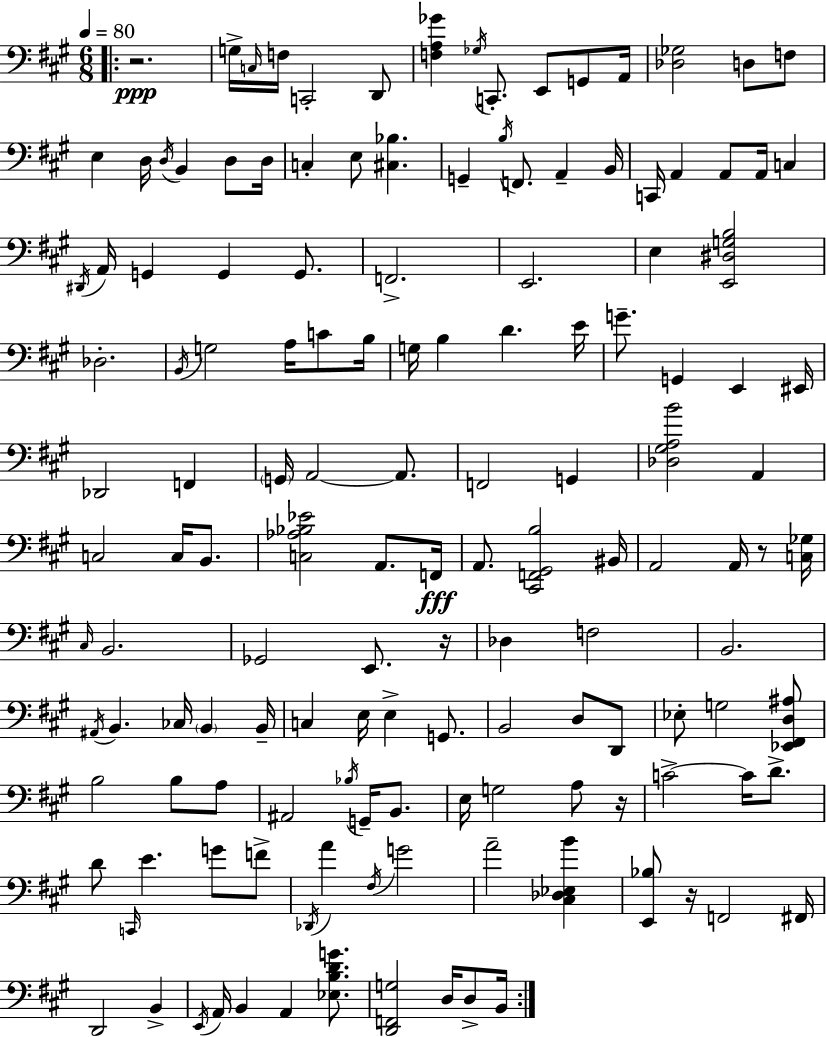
X:1
T:
M:6/8
L:1/8
Q:1/4=80
K:A clef=bass
|: !ppp!z6 | !accent!=G,/2 {=C,/2} =F,/2 .=C,,4 D,, | [=F,A,_G]2 {/_G,/2} .=C,,3/2 E,, =G,, A,,/2 | [_D,_G,]4 =D, =F, |
E,2 D,/2 {/D,/2} B,,2 D, D,/2 | .=C,2 E, [^C,_B,]3 | !tenuto!=G,,2 {/B,/2} =F,,3/2 !tenuto!A,,2 B,,/2 | =C,,/2 A,,2 A,, A,,/2 =C,2 |
{/^D,,/2} A,,/2 =G,,2 =G,,2 =G,,3/2 | !accent!=F,,6 | E,,6 | E,2 [E,,^D,=G,B,]4 |
._D,6 | {/B,,/2} =G,4 A,/2 =C B,/2 | =G,/2 B,2 D3 E/2 | !tenuto!=G3/2 =G,,2 E,,2 ^E,,/2 |
_D,,4 =F,,2 | =G,,/2 A,,4- A,,3/2 | =F,,4 =G,,2 | [_D,G,A,B]4 A,,2 |
=C,4 =C,/2 B,,3/2 | [=C,_A,_B,_E]4 =A,,3/2 !fff!=F,,/2 | A,,3/2 [C,,=F,,G,,B,]4 ^B,,/2 | A,,4 A,,/2 z [=C,_G,]/2 |
{C,/2} B,,6 | _G,,4 E,,3/2 z/2 | _D,2 =F,4 | B,,6 |
{/^A,,/2} B,,3 _C,/2 B,,2 !tenuto!B,,/2 | =C,2 E,/2 !accent!E,2 =G,,3/2 | B,,4 D, D,, | ._E, =G,4 [_E,,F,,D,^A,] |
B,4 B, A, | ^A,,4 {/_B,/2} !tenuto!=G,,/2 =B,,3/2 | E,/2 =G,4 A, z/2 | !accent!=C4- =C/2 !accent!D3/2 |
D {=C,,/2} E3 =G !accent!=F | {/_D,,/2} A2 {/F,/2} =G4 | !tenuto!A4 [C,_D,_E,B]2 | [E,,_B,] z/2 =F,,4 ^F,,/2 |
D,,4 !accent!B,,2 | {/E,,/2} A,,/2 B,,2 A,,2 [_E,B,D=G]3/2 | [D,,=F,,=G,]4 D,/2 !accent!D, B,,/2 :|